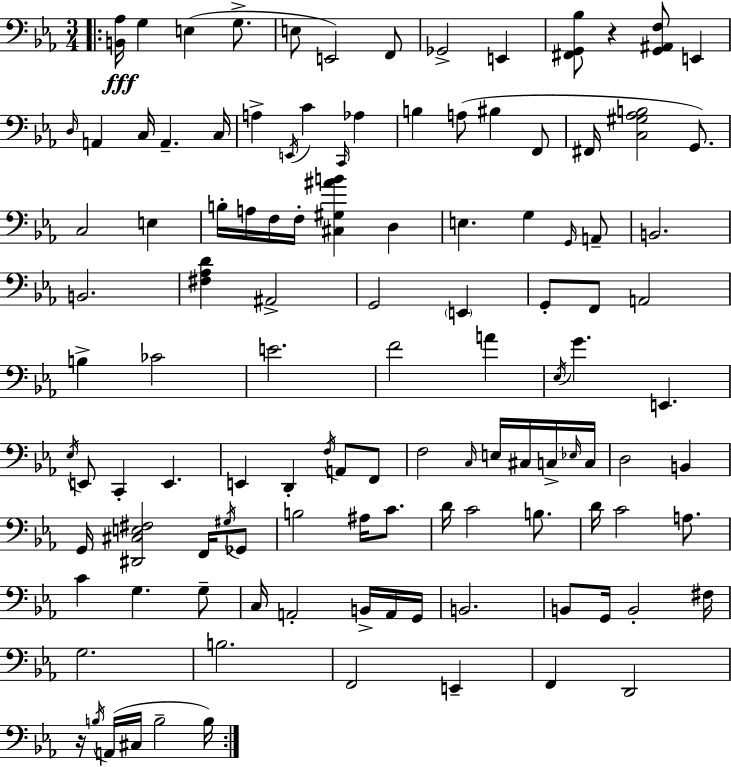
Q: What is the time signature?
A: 3/4